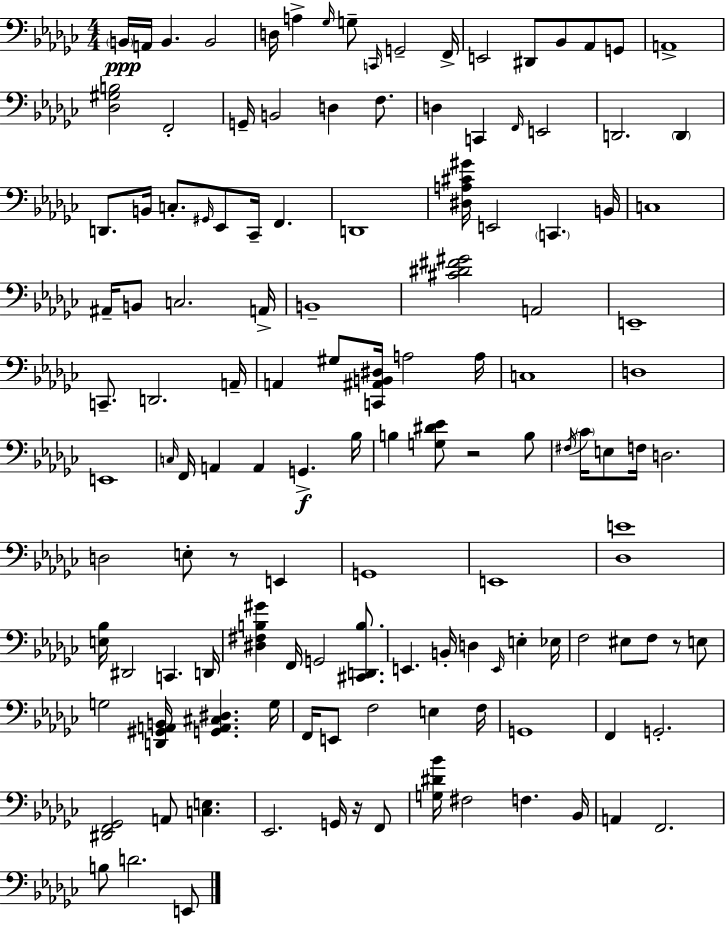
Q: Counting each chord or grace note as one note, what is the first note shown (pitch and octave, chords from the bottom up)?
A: B2